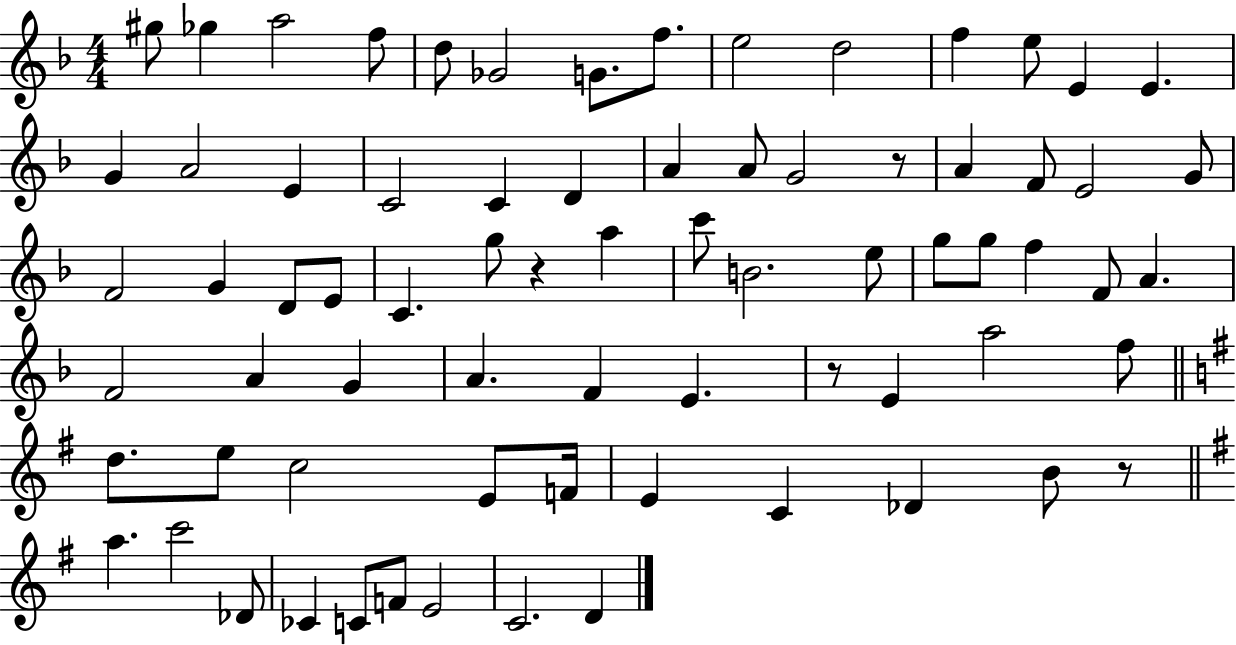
{
  \clef treble
  \numericTimeSignature
  \time 4/4
  \key f \major
  gis''8 ges''4 a''2 f''8 | d''8 ges'2 g'8. f''8. | e''2 d''2 | f''4 e''8 e'4 e'4. | \break g'4 a'2 e'4 | c'2 c'4 d'4 | a'4 a'8 g'2 r8 | a'4 f'8 e'2 g'8 | \break f'2 g'4 d'8 e'8 | c'4. g''8 r4 a''4 | c'''8 b'2. e''8 | g''8 g''8 f''4 f'8 a'4. | \break f'2 a'4 g'4 | a'4. f'4 e'4. | r8 e'4 a''2 f''8 | \bar "||" \break \key e \minor d''8. e''8 c''2 e'8 f'16 | e'4 c'4 des'4 b'8 r8 | \bar "||" \break \key e \minor a''4. c'''2 des'8 | ces'4 c'8 f'8 e'2 | c'2. d'4 | \bar "|."
}